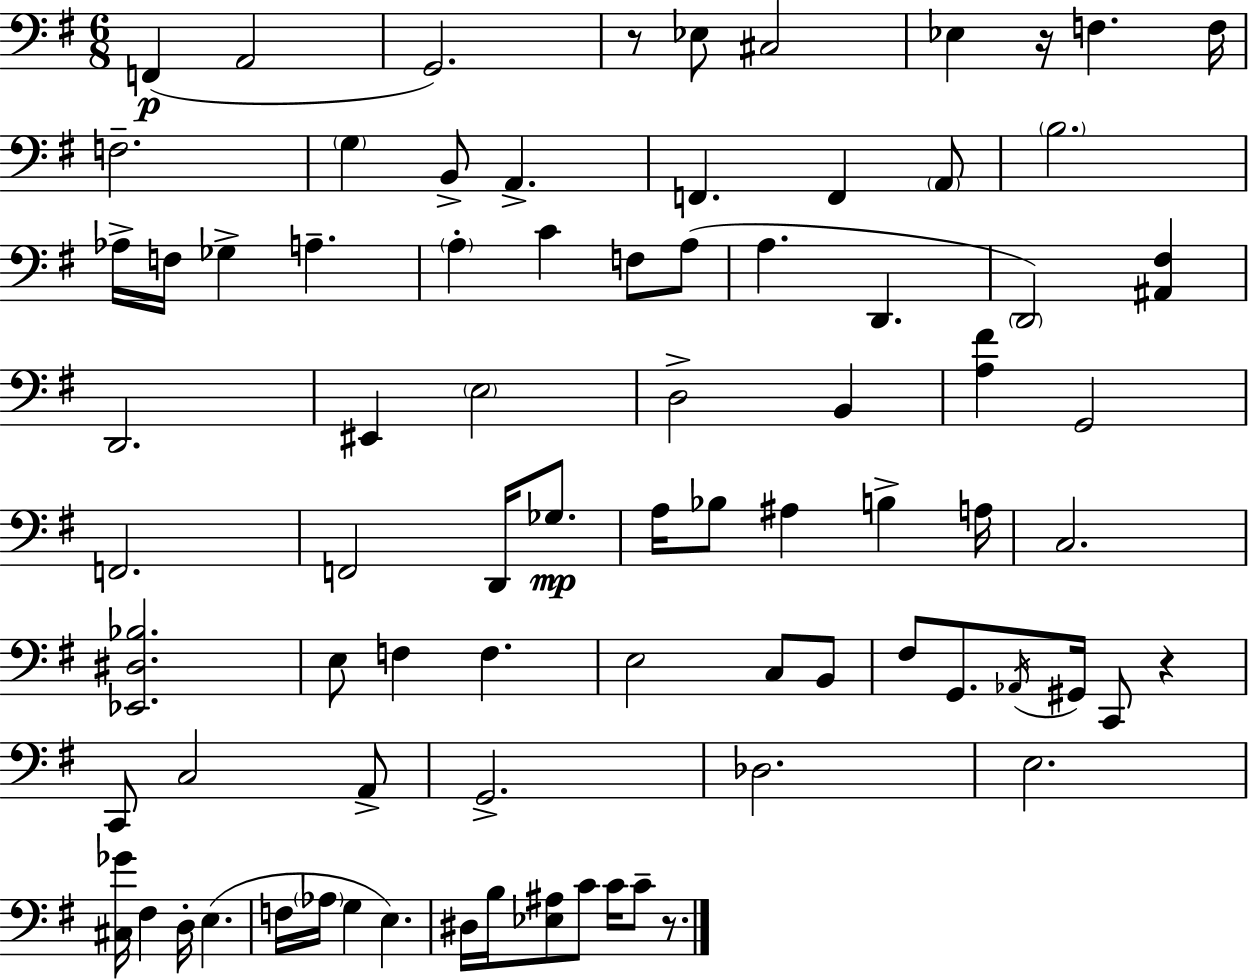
X:1
T:
M:6/8
L:1/8
K:Em clef=bass
(!p!=F,,2 A,,4 | G,,6) | z _E, ^C,4 | _E,2 z/2 =F,3 =F,/2 |
!tenuto!=F,6 | G,2 !accent!B,, !accent!A,,3 | =F,,3 =F,,2 A,, | B,6 |
!accent!_A,/2 =F,/2 !accent!_G,2 !tenuto!=A,3 | .A,2 C2 =F, (A, | A,3 D,,3 | D,,4) [^A,,F,]2 |
D,,6 | ^E,,2 =E,4 | !accent!D,4 B,,2 | [A,F]2 G,,4 |
=F,,6 | =F,,4 D,,/2 !mp!_G,3/2 | A,/2 _B, ^A,2 !accent!=B,2 =A,/2 | C,6 |
[_E,,^D,_B,]6 | E, =F,2 =F,3 | E,4 C, B,, | F, G,,3/2 {/_A,,/2} ^G,,/2 C,, z2 |
C,, C,4 !accent!A,, | !accent!G,,6 | _D,6 | E,6 |
[^C,_G]/2 F,2 .D,/2 (E,3 | =F,/2 _A,/2 G,2 E,3) | ^D,/2 B,/2 [_E,^A,] C C/2 !tenuto!C z3/2 |]